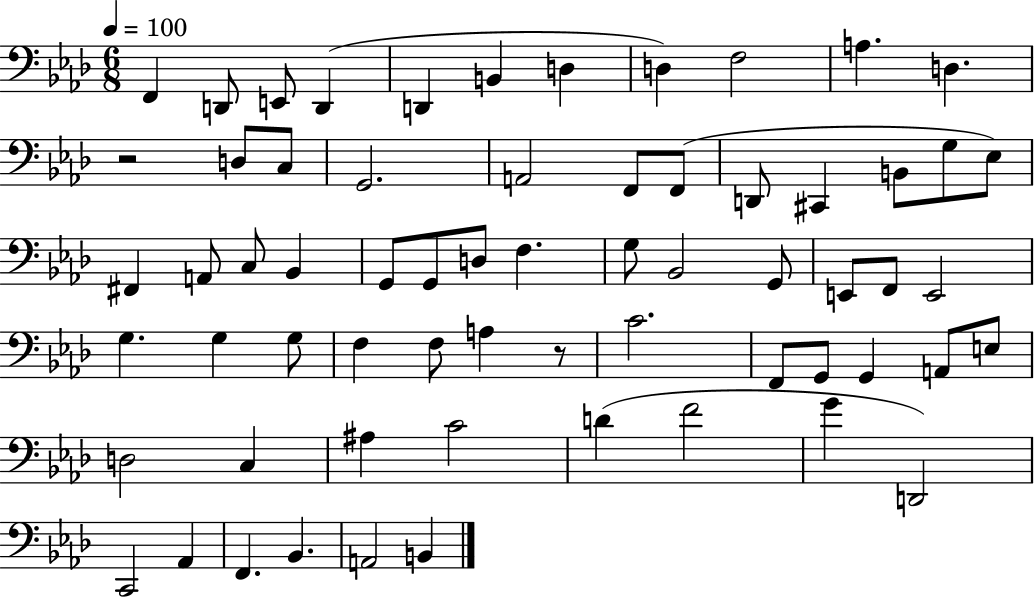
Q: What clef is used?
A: bass